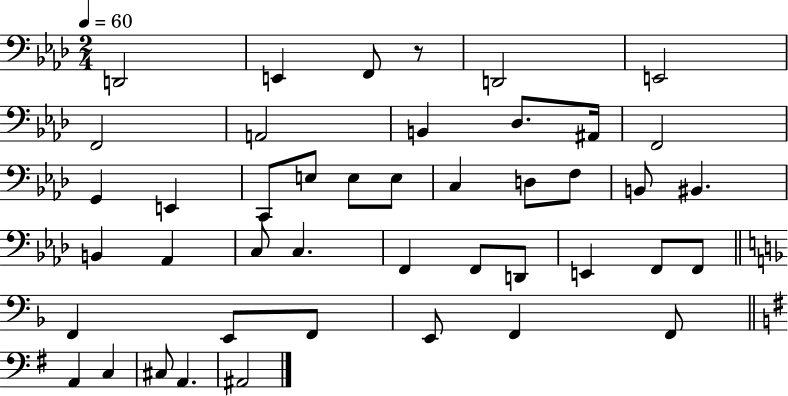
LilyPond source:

{
  \clef bass
  \numericTimeSignature
  \time 2/4
  \key aes \major
  \tempo 4 = 60
  d,2 | e,4 f,8 r8 | d,2 | e,2 | \break f,2 | a,2 | b,4 des8. ais,16 | f,2 | \break g,4 e,4 | c,8 e8 e8 e8 | c4 d8 f8 | b,8 bis,4. | \break b,4 aes,4 | c8 c4. | f,4 f,8 d,8 | e,4 f,8 f,8 | \break \bar "||" \break \key f \major f,4 e,8 f,8 | e,8 f,4 f,8 | \bar "||" \break \key g \major a,4 c4 | cis8 a,4. | ais,2 | \bar "|."
}